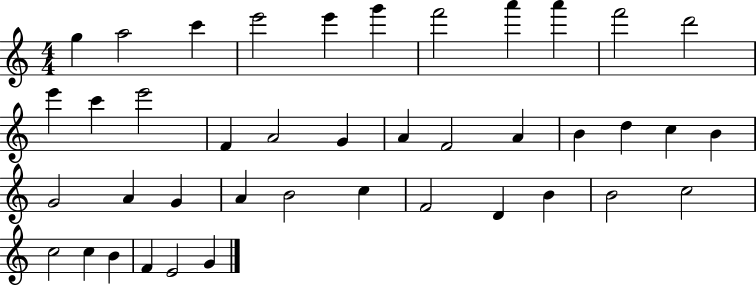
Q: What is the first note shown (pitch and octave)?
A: G5